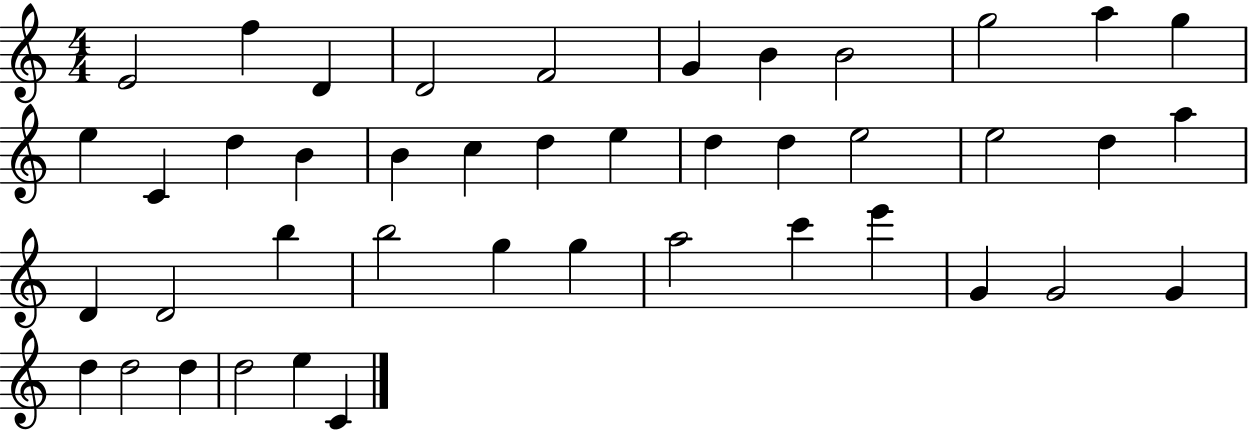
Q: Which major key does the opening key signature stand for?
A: C major